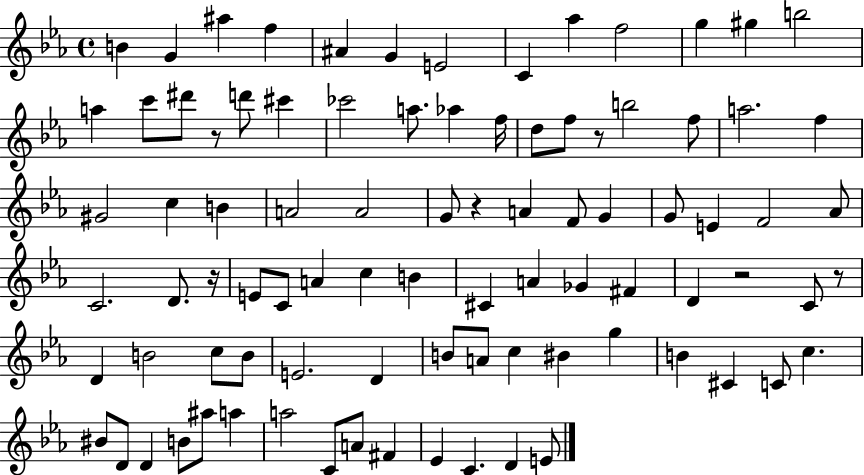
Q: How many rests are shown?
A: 6